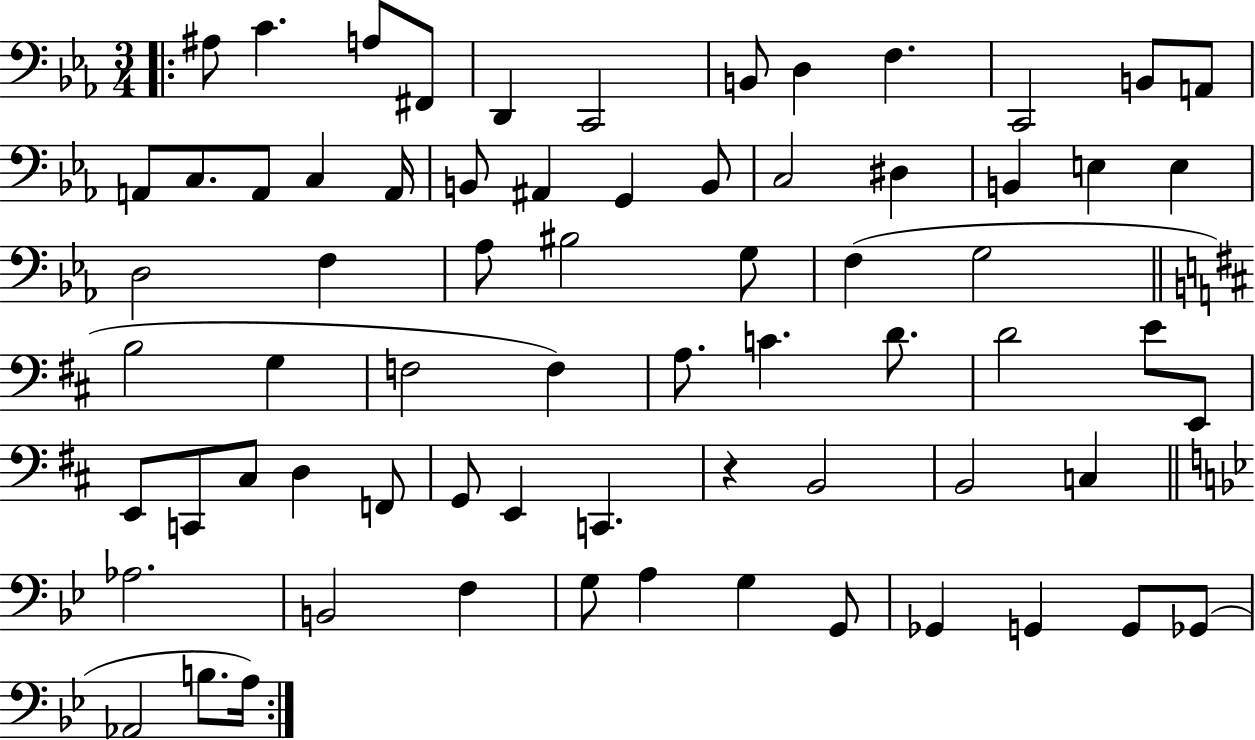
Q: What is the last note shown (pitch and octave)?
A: A3